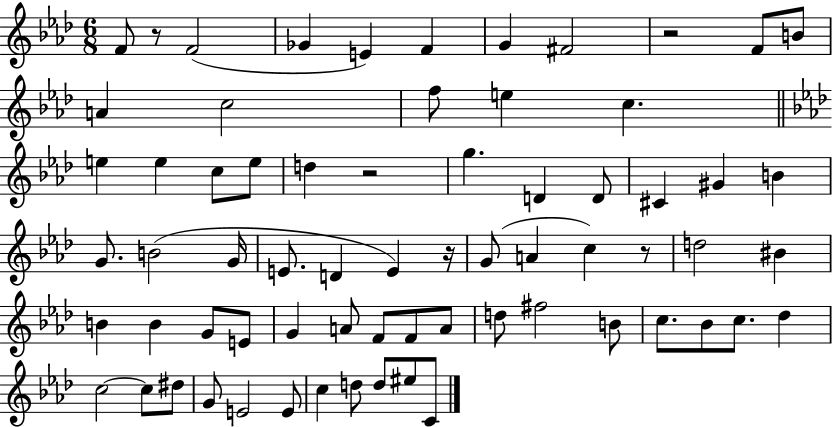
{
  \clef treble
  \numericTimeSignature
  \time 6/8
  \key aes \major
  f'8 r8 f'2( | ges'4 e'4) f'4 | g'4 fis'2 | r2 f'8 b'8 | \break a'4 c''2 | f''8 e''4 c''4. | \bar "||" \break \key f \minor e''4 e''4 c''8 e''8 | d''4 r2 | g''4. d'4 d'8 | cis'4 gis'4 b'4 | \break g'8. b'2( g'16 | e'8. d'4 e'4) r16 | g'8( a'4 c''4) r8 | d''2 bis'4 | \break b'4 b'4 g'8 e'8 | g'4 a'8 f'8 f'8 a'8 | d''8 fis''2 b'8 | c''8. bes'8 c''8. des''4 | \break c''2~ c''8 dis''8 | g'8 e'2 e'8 | c''4 d''8 d''8 eis''8 c'8 | \bar "|."
}